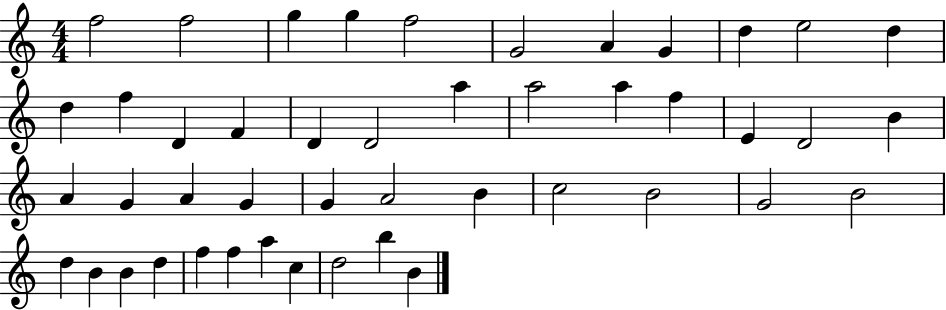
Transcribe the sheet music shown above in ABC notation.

X:1
T:
M:4/4
L:1/8
K:C
f4 f4 | g2 g2 f4 | G4 A2 G2 | d2 e4 d2 |
d2 f2 D2 F2 | D2 D4 a2 | a4 a2 f2 | E2 D4 B2 |
A2 G2 A2 G2 | G2 A4 B2 | c4 B4 | G4 B4 |
d2 B2 B2 d2 | f2 f2 a2 c2 | d4 b2 B2 |]